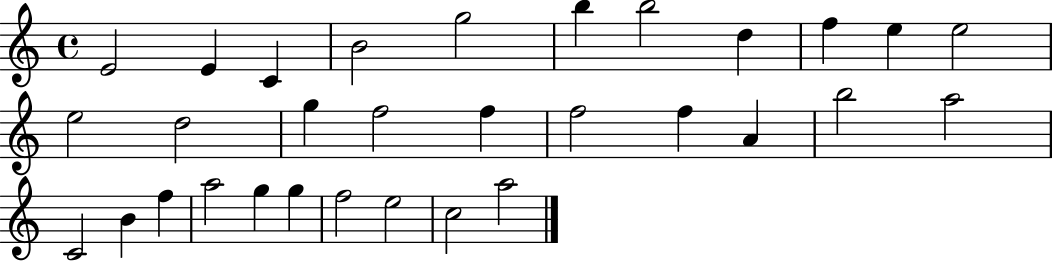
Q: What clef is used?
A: treble